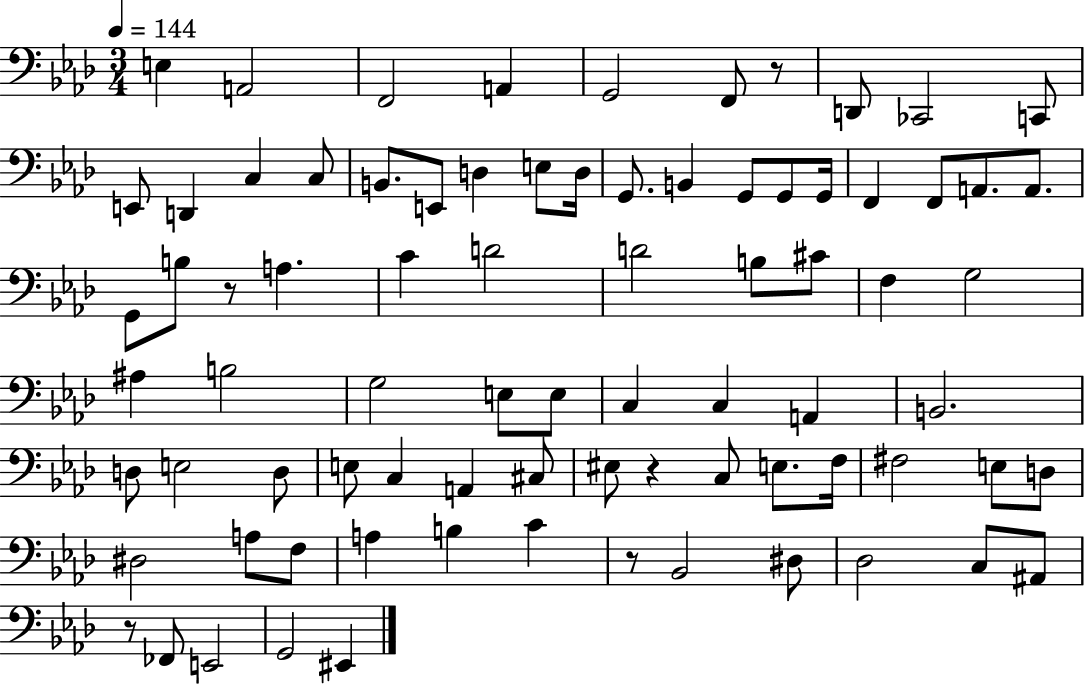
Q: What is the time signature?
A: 3/4